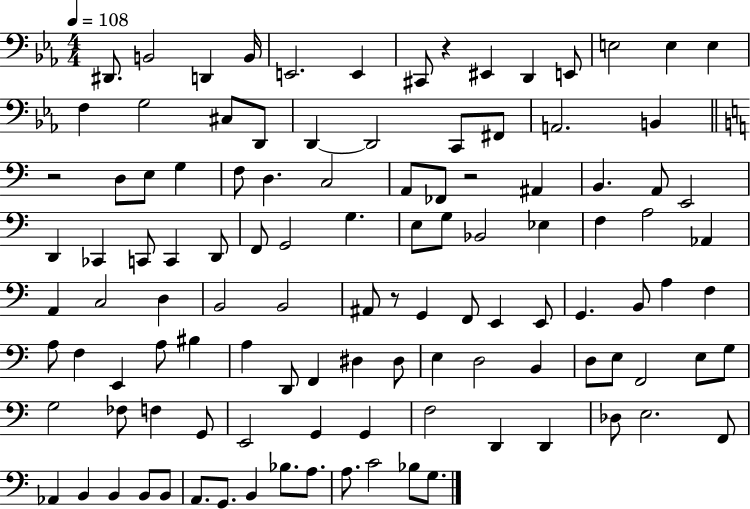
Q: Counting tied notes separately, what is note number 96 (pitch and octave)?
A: Ab2